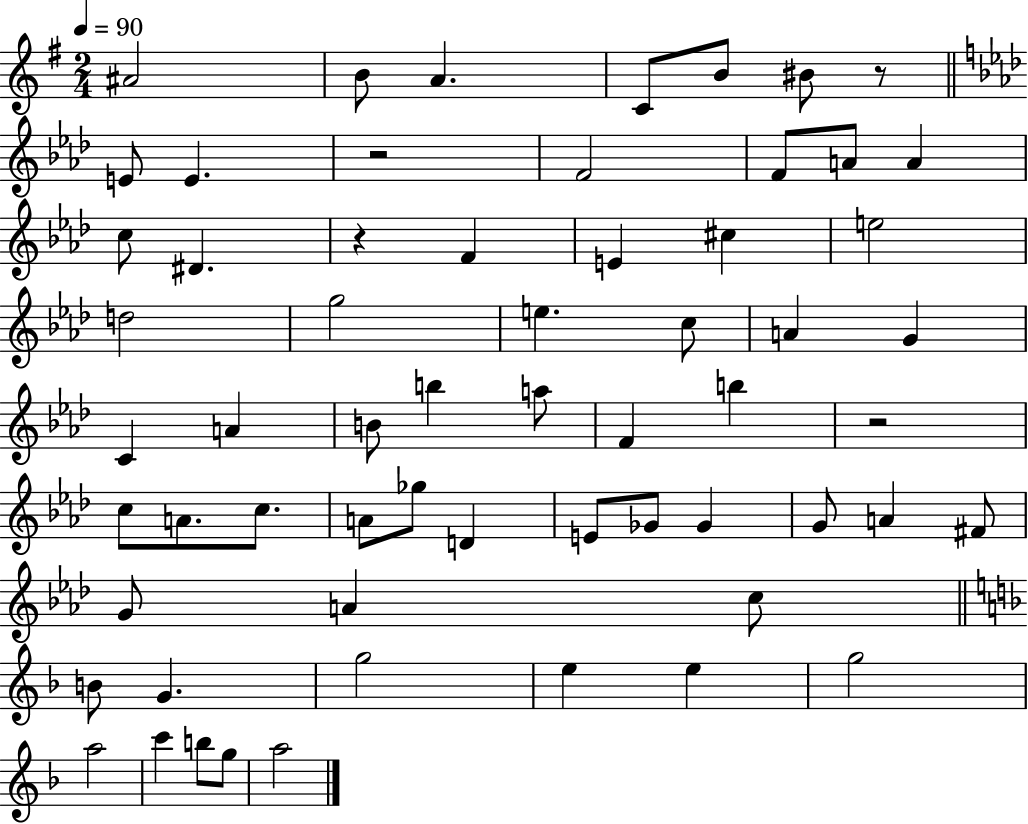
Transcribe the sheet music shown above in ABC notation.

X:1
T:
M:2/4
L:1/8
Q:1/4=90
K:G
^A4 | B A3 | C B ^B z ||
K:Fm
=E =E3 | z4 | F4 | F =A =A2 |
c ^D3 | z2 F2 | =E2 ^c2 | =e4 |
=d4 | g4 | =e3 c | =A2 G2 |
C2 =A2 | =B =b2 =a | F2 =b2 | z4 |
c =A3/2 c3/2 | =A _g =D2 | =E _G _G2 | G =A2 ^F |
G =A2 c ||
K:Dm
=B G3 | g4 | e2 e2 | g4 |
a4 | c'2 =b g | a4 |]